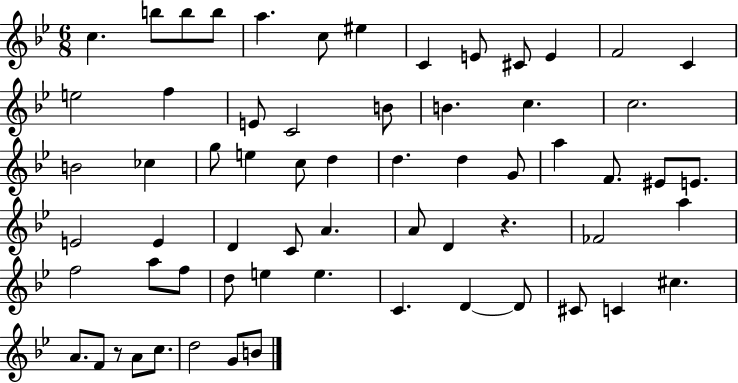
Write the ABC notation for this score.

X:1
T:
M:6/8
L:1/8
K:Bb
c3 =b =b =b | a3 c ^e2 | C2 =E ^C =E2 | F4 C2 |
=e4 f2 | =E C4 =B | =B3 c3 | c6 |
=B4 _c2 | g =e2 c d2 | d3 d2 G | a2 F3/2 ^E =E3/2 |
=E4 =E2 | D2 C A3 | A D2 z3 | _F4 a2 |
f4 a f | d =e2 =e3 | C3 D2- D | ^C =C2 ^c3 |
A3/2 F z A c3/2 | d4 G =B |]